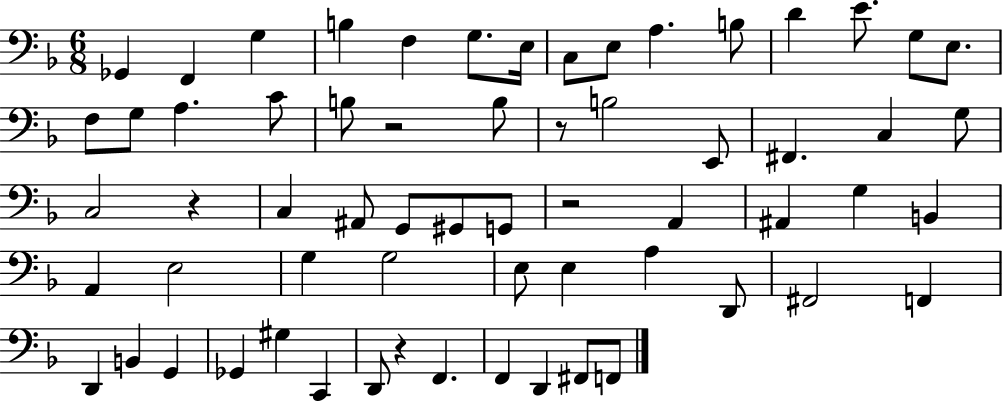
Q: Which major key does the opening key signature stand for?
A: F major